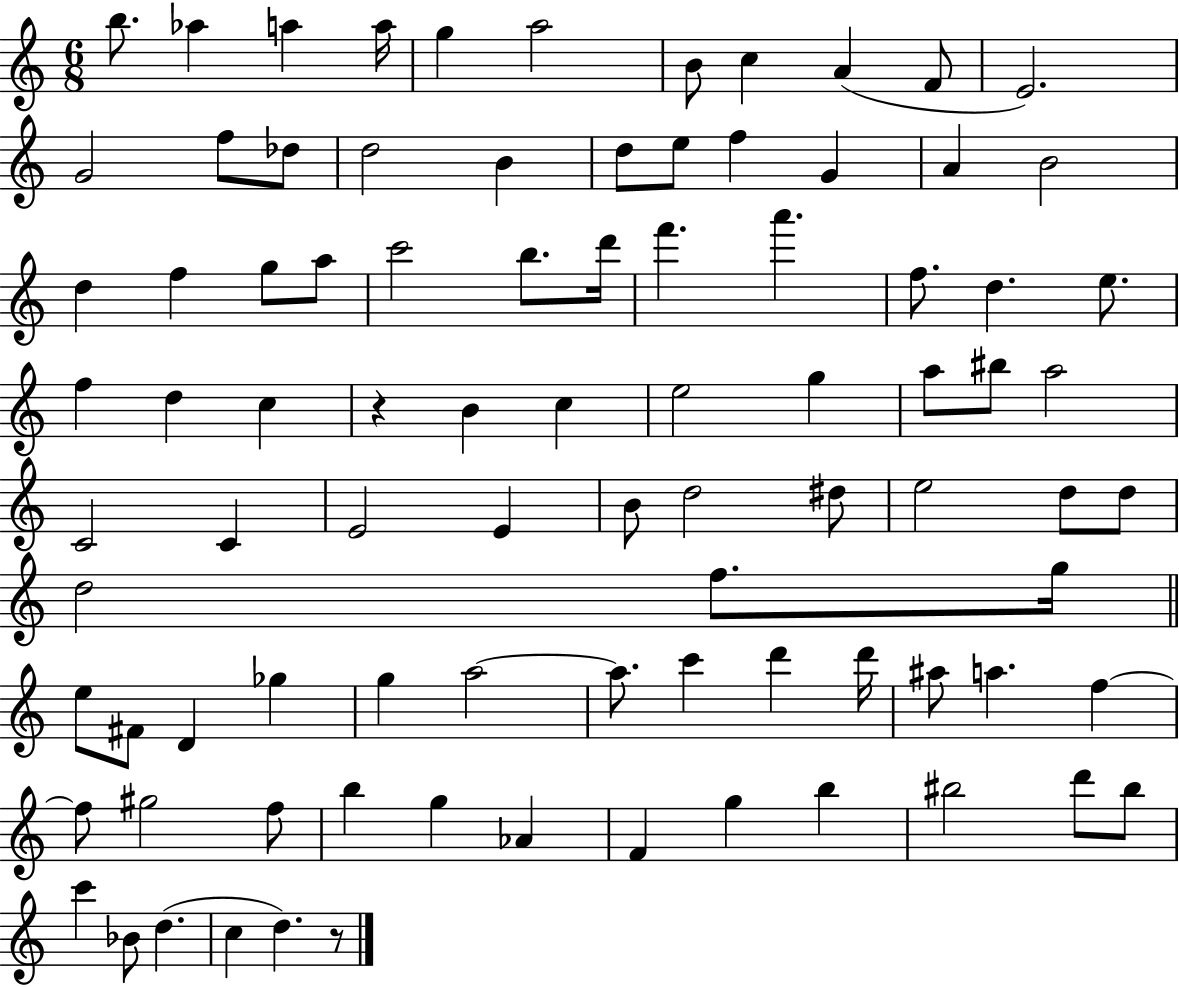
B5/e. Ab5/q A5/q A5/s G5/q A5/h B4/e C5/q A4/q F4/e E4/h. G4/h F5/e Db5/e D5/h B4/q D5/e E5/e F5/q G4/q A4/q B4/h D5/q F5/q G5/e A5/e C6/h B5/e. D6/s F6/q. A6/q. F5/e. D5/q. E5/e. F5/q D5/q C5/q R/q B4/q C5/q E5/h G5/q A5/e B#5/e A5/h C4/h C4/q E4/h E4/q B4/e D5/h D#5/e E5/h D5/e D5/e D5/h F5/e. G5/s E5/e F#4/e D4/q Gb5/q G5/q A5/h A5/e. C6/q D6/q D6/s A#5/e A5/q. F5/q F5/e G#5/h F5/e B5/q G5/q Ab4/q F4/q G5/q B5/q B#5/h D6/e B#5/e C6/q Bb4/e D5/q. C5/q D5/q. R/e